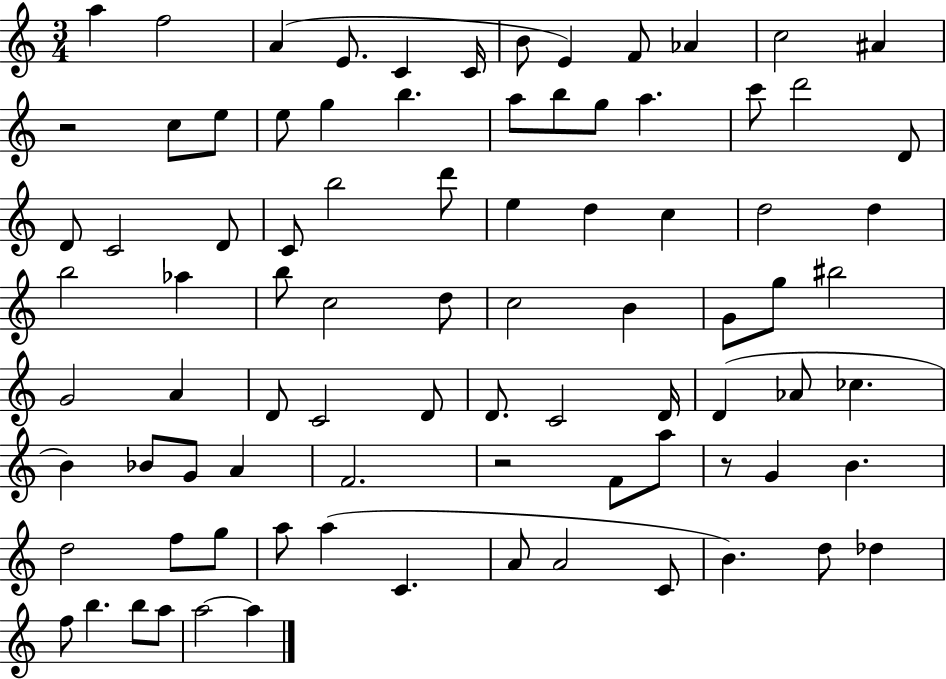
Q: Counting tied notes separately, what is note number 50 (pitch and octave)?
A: D4